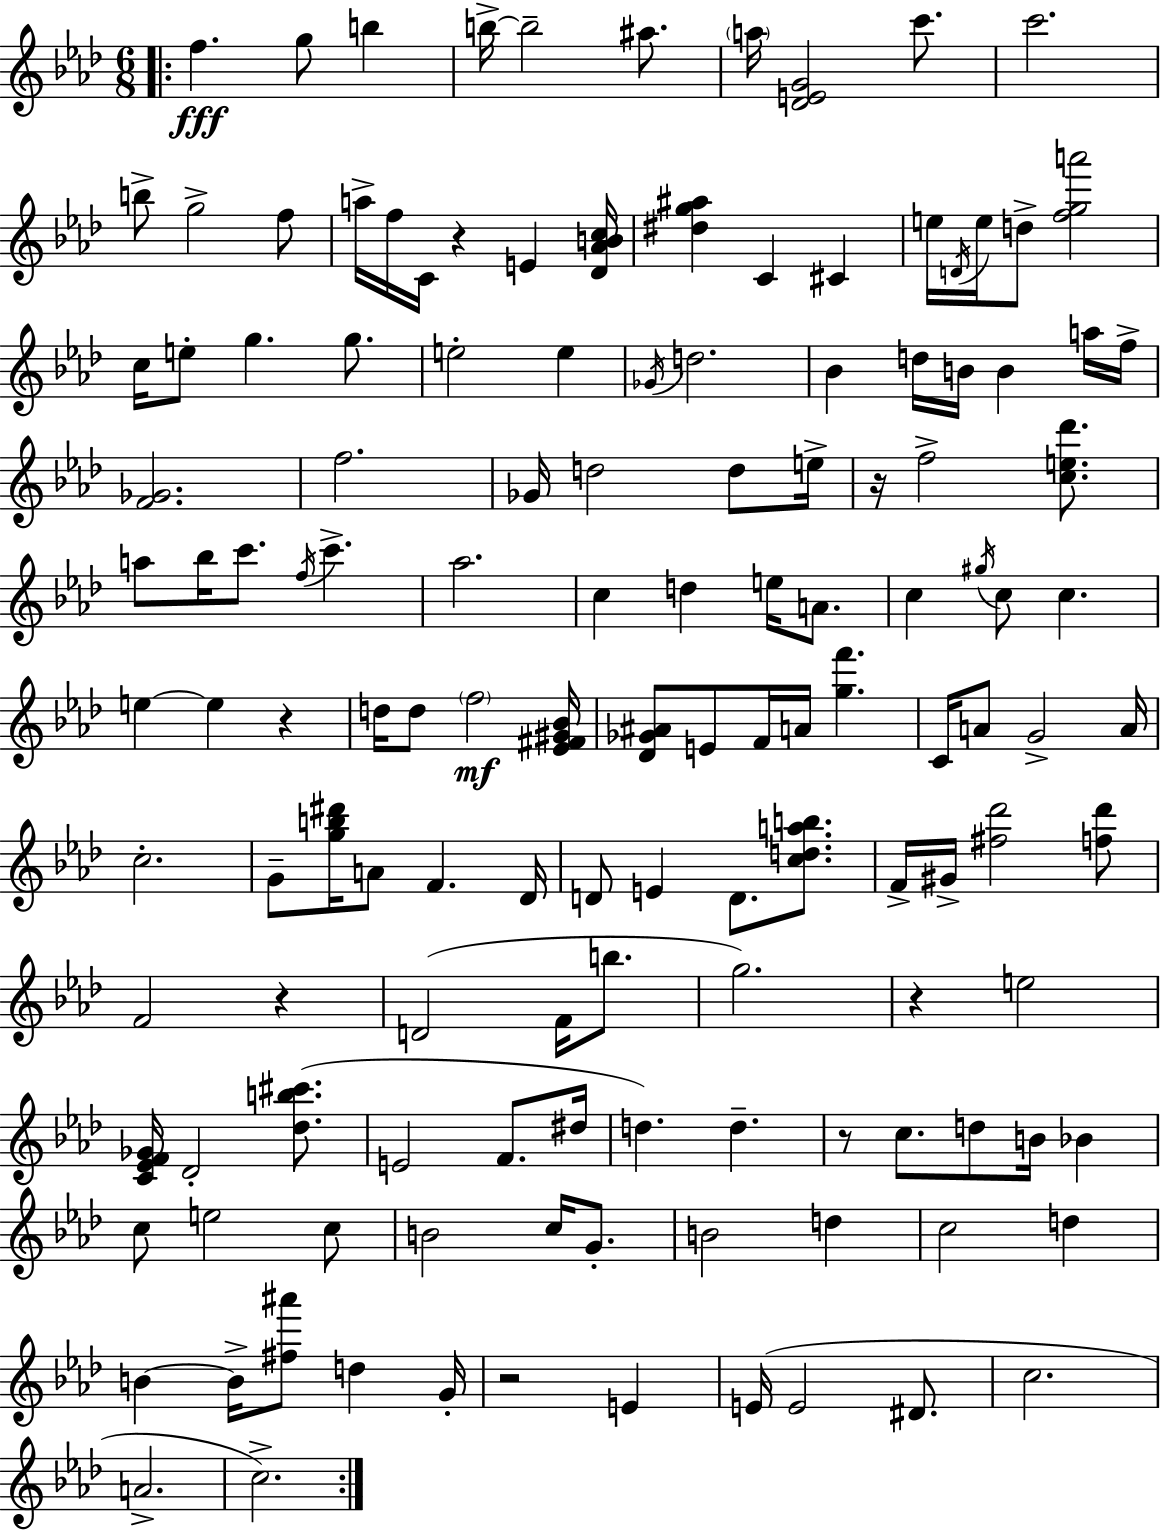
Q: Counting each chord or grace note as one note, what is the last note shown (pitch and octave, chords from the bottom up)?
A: C5